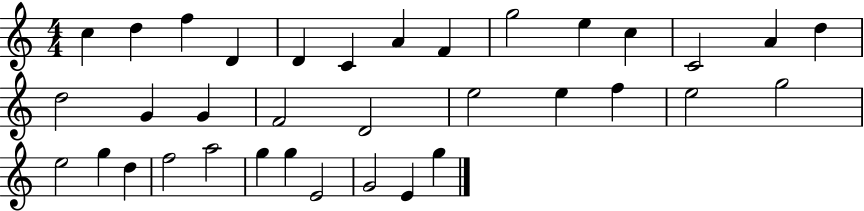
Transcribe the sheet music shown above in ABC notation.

X:1
T:
M:4/4
L:1/8
K:C
c2 d2 f2 D2 | D2 C2 A2 F2 | g4 e2 c2 | C4 A2 d2 |
d4 G2 G2 | F4 D4 | e4 e2 f2 | e4 g4 |
e4 g2 d2 | f4 a4 | g2 g2 E4 | G4 E2 g2 |]